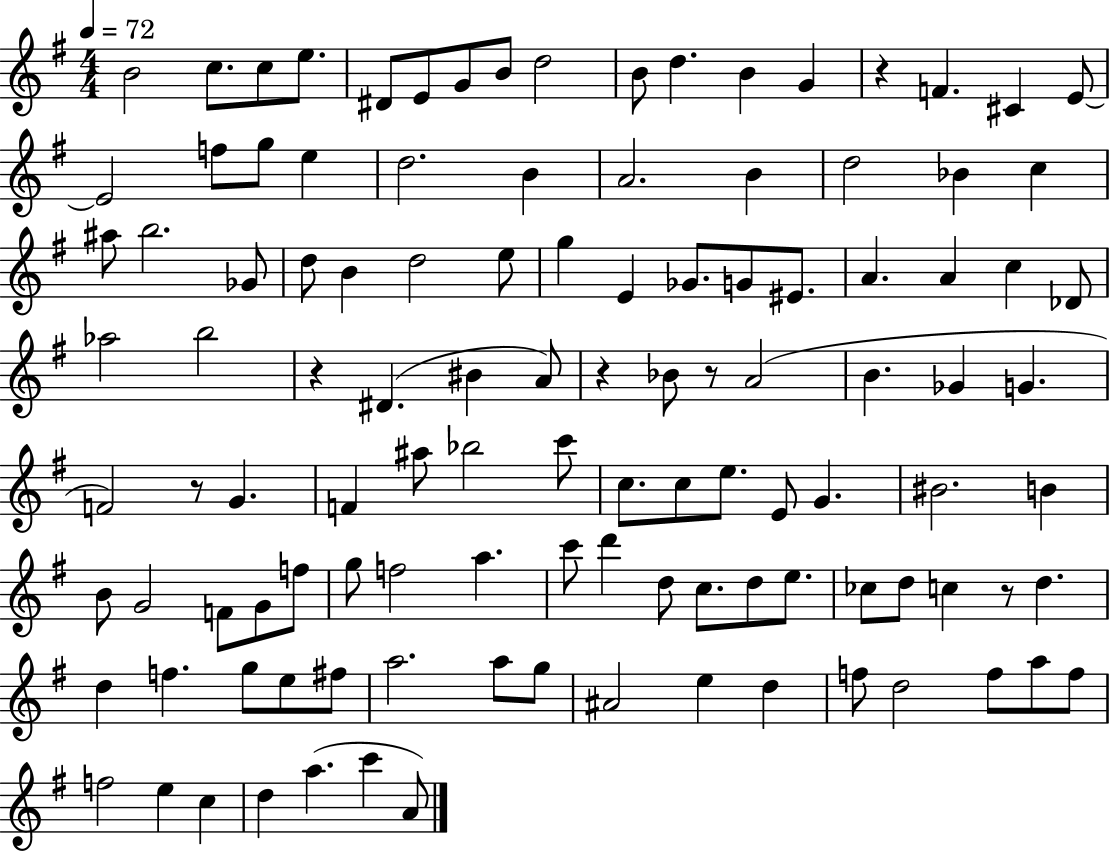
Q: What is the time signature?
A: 4/4